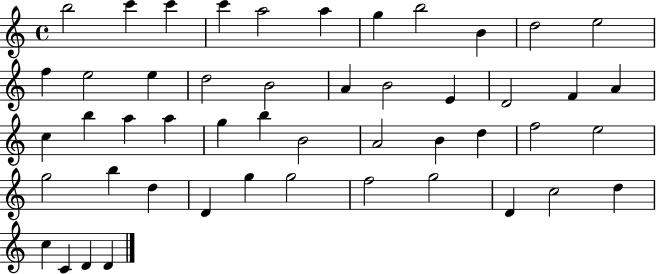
{
  \clef treble
  \time 4/4
  \defaultTimeSignature
  \key c \major
  b''2 c'''4 c'''4 | c'''4 a''2 a''4 | g''4 b''2 b'4 | d''2 e''2 | \break f''4 e''2 e''4 | d''2 b'2 | a'4 b'2 e'4 | d'2 f'4 a'4 | \break c''4 b''4 a''4 a''4 | g''4 b''4 b'2 | a'2 b'4 d''4 | f''2 e''2 | \break g''2 b''4 d''4 | d'4 g''4 g''2 | f''2 g''2 | d'4 c''2 d''4 | \break c''4 c'4 d'4 d'4 | \bar "|."
}